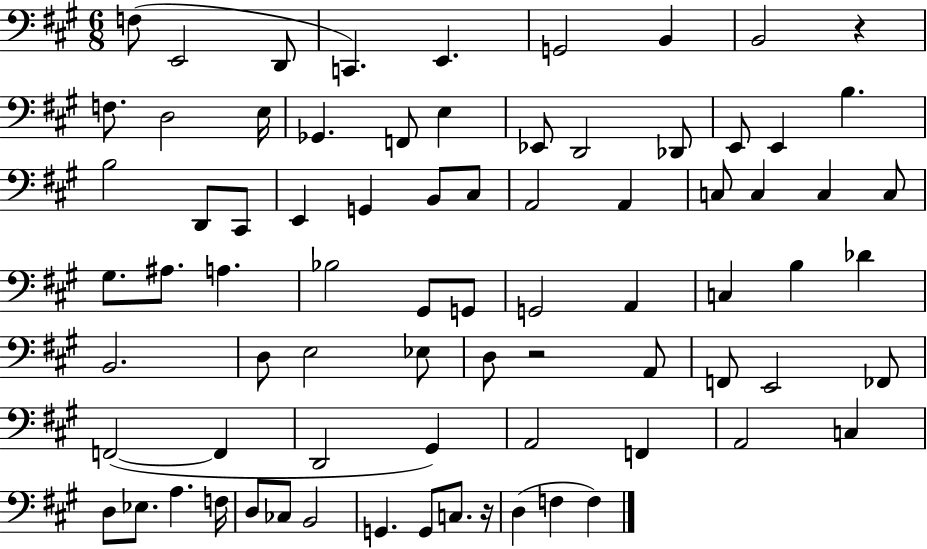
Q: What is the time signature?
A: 6/8